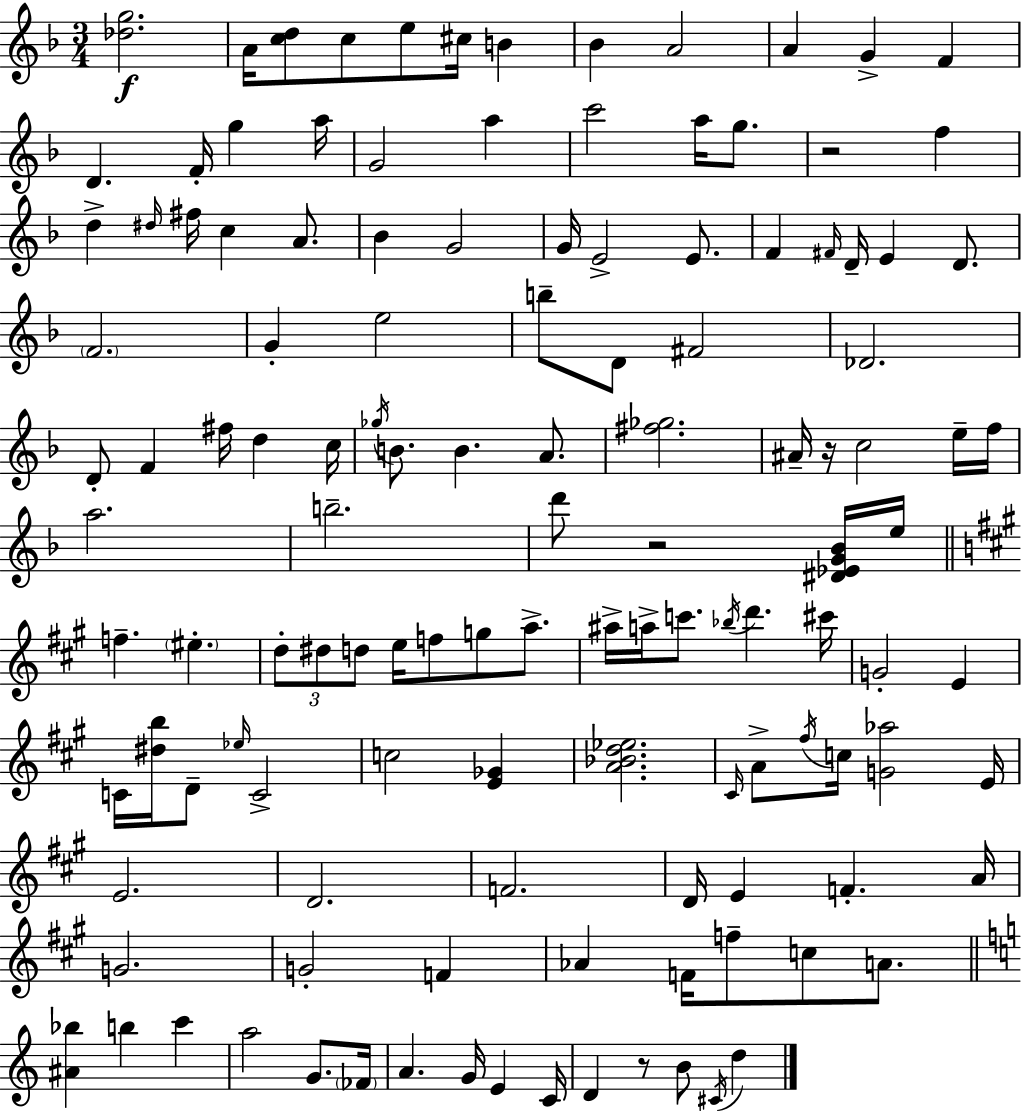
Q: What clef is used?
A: treble